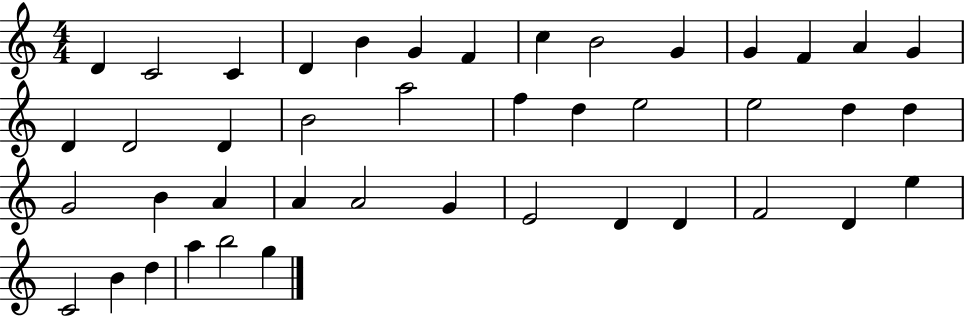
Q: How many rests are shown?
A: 0